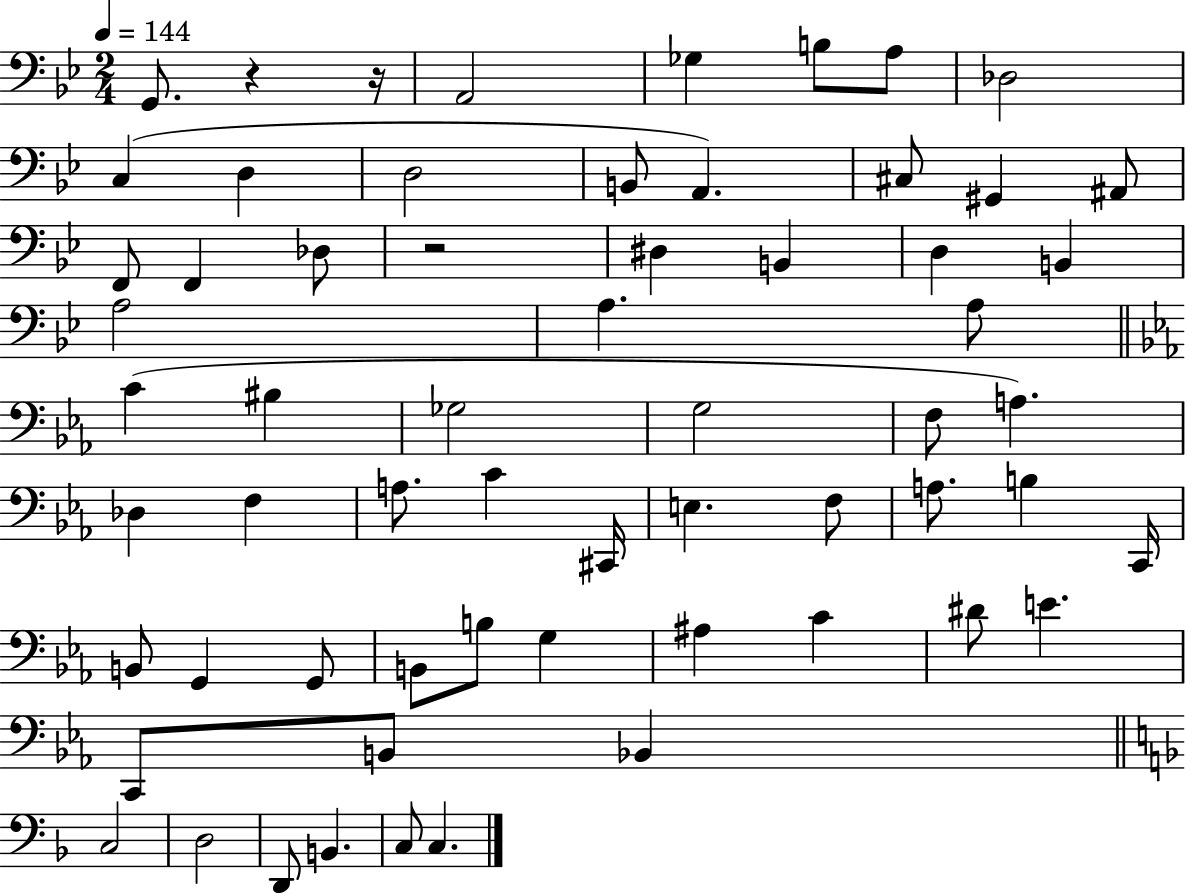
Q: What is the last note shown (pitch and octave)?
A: C3